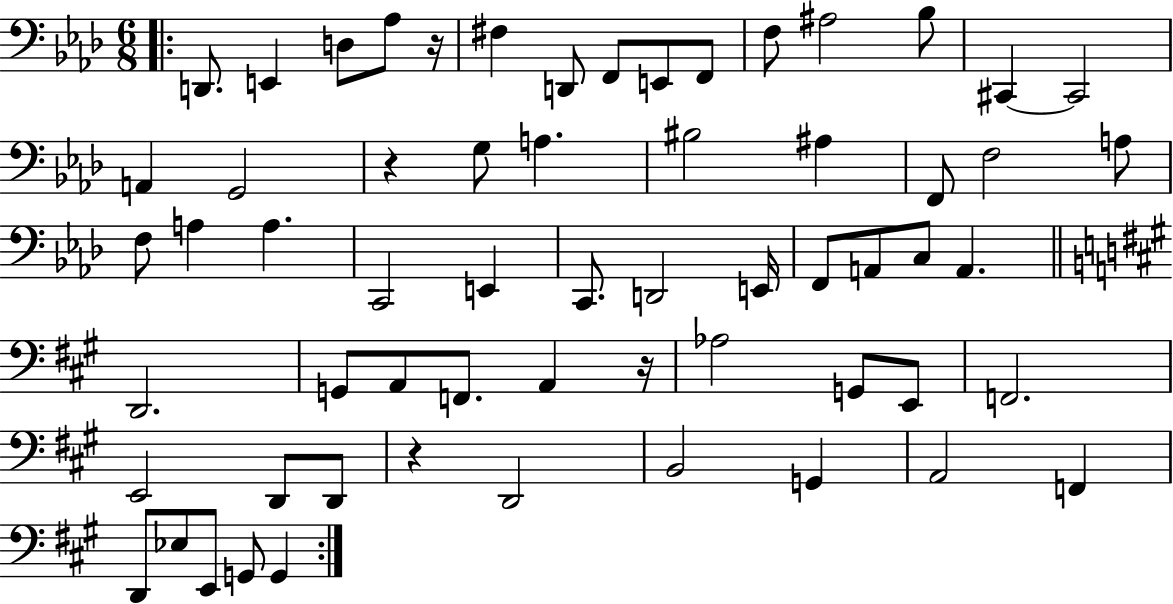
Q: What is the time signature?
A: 6/8